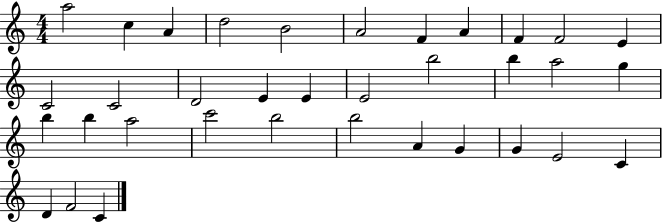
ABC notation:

X:1
T:
M:4/4
L:1/8
K:C
a4 c2 A2 | d4 B4 | A4 F2 A2 | F2 F4 E2 |
C4 C4 | D4 E2 E2 | E4 b4 | b2 a4 g2 |
b2 b2 a4 | c'4 b4 | b4 A2 G2 | G2 E4 C2 |
D2 F4 C2 |]